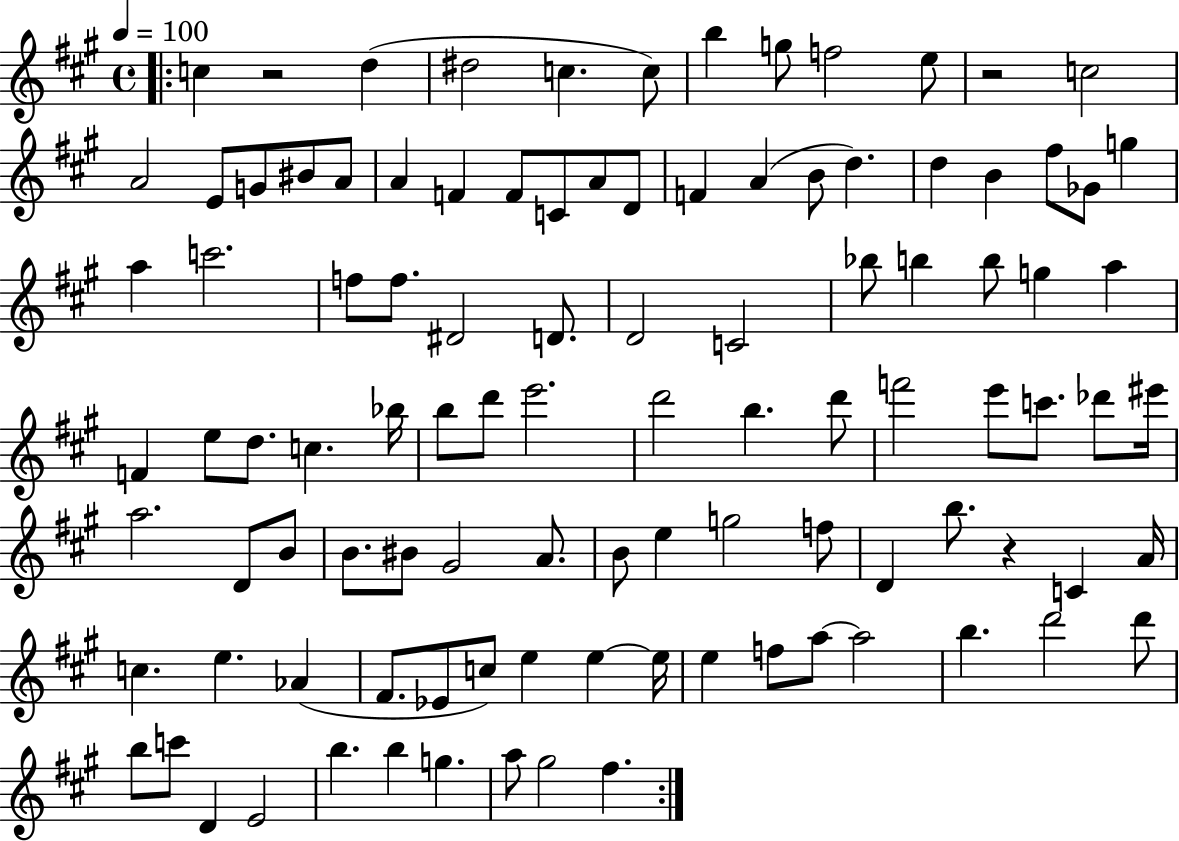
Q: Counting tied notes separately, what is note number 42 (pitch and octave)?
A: G5